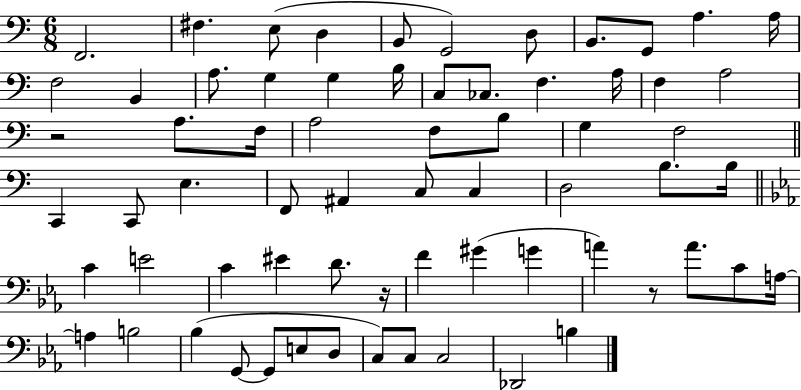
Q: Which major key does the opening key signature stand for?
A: C major